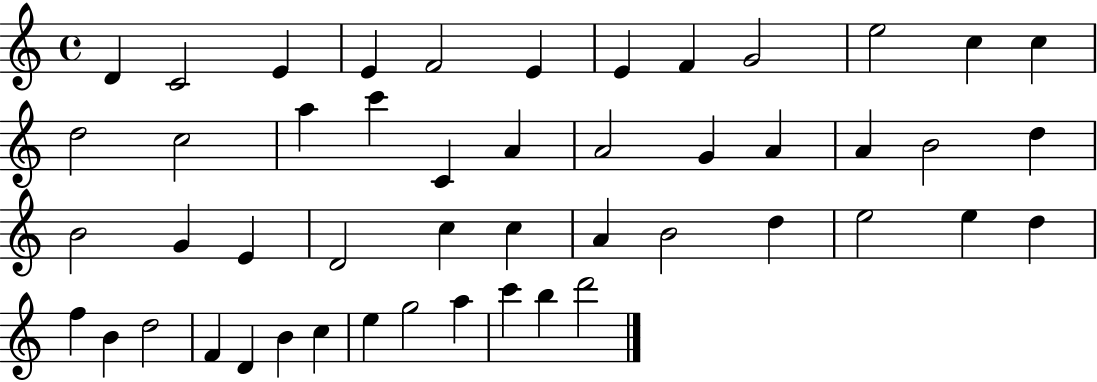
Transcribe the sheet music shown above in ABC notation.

X:1
T:
M:C
L:1/8
K:C
D2 C4 E2 | E2 F4 E2 | E2 F2 G4 | e4 c2 c2 |
d4 c4 | a2 c'2 C2 A2 | A4 G2 A2 | A2 B4 d2 |
B4 G2 E2 | D4 c2 c2 | A2 B4 d2 | e4 e2 d2 |
f2 B2 d4 | F2 D2 B2 c2 | e2 g4 a2 | c'2 b2 d'4 |]